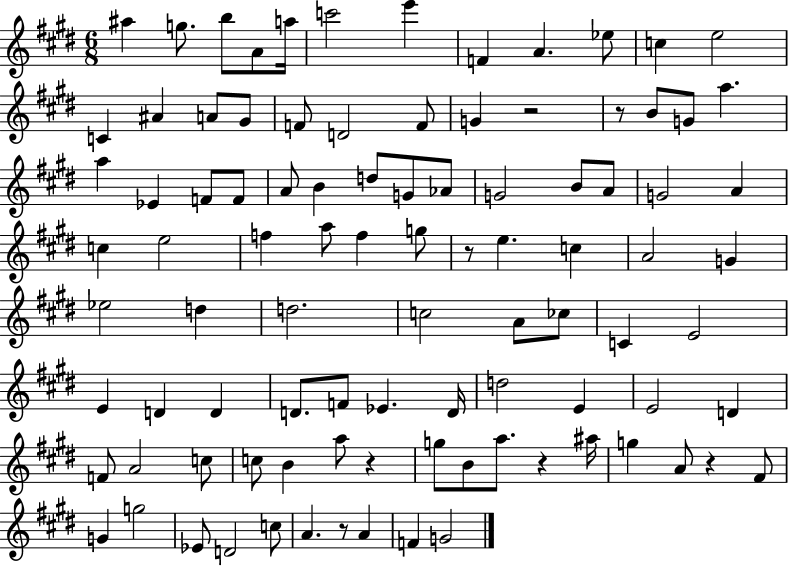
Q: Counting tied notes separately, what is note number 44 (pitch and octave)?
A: E5